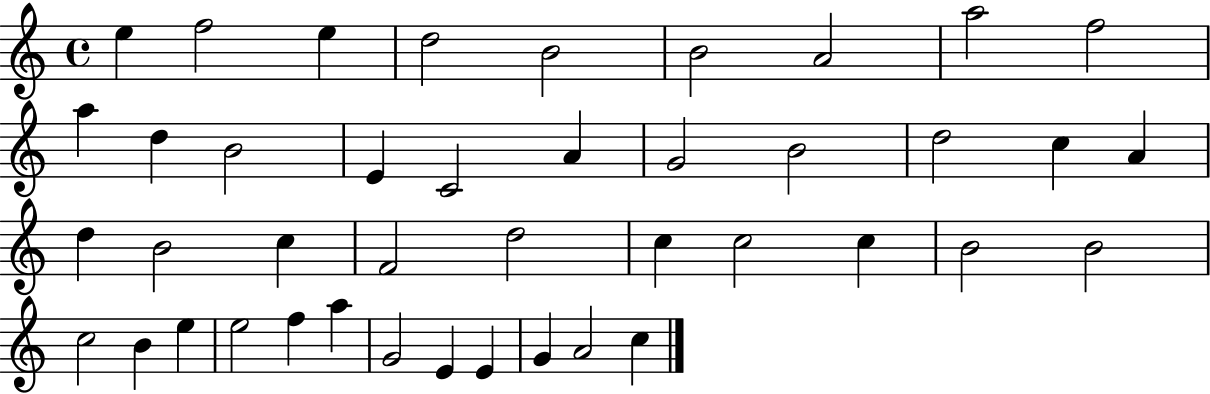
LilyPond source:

{
  \clef treble
  \time 4/4
  \defaultTimeSignature
  \key c \major
  e''4 f''2 e''4 | d''2 b'2 | b'2 a'2 | a''2 f''2 | \break a''4 d''4 b'2 | e'4 c'2 a'4 | g'2 b'2 | d''2 c''4 a'4 | \break d''4 b'2 c''4 | f'2 d''2 | c''4 c''2 c''4 | b'2 b'2 | \break c''2 b'4 e''4 | e''2 f''4 a''4 | g'2 e'4 e'4 | g'4 a'2 c''4 | \break \bar "|."
}